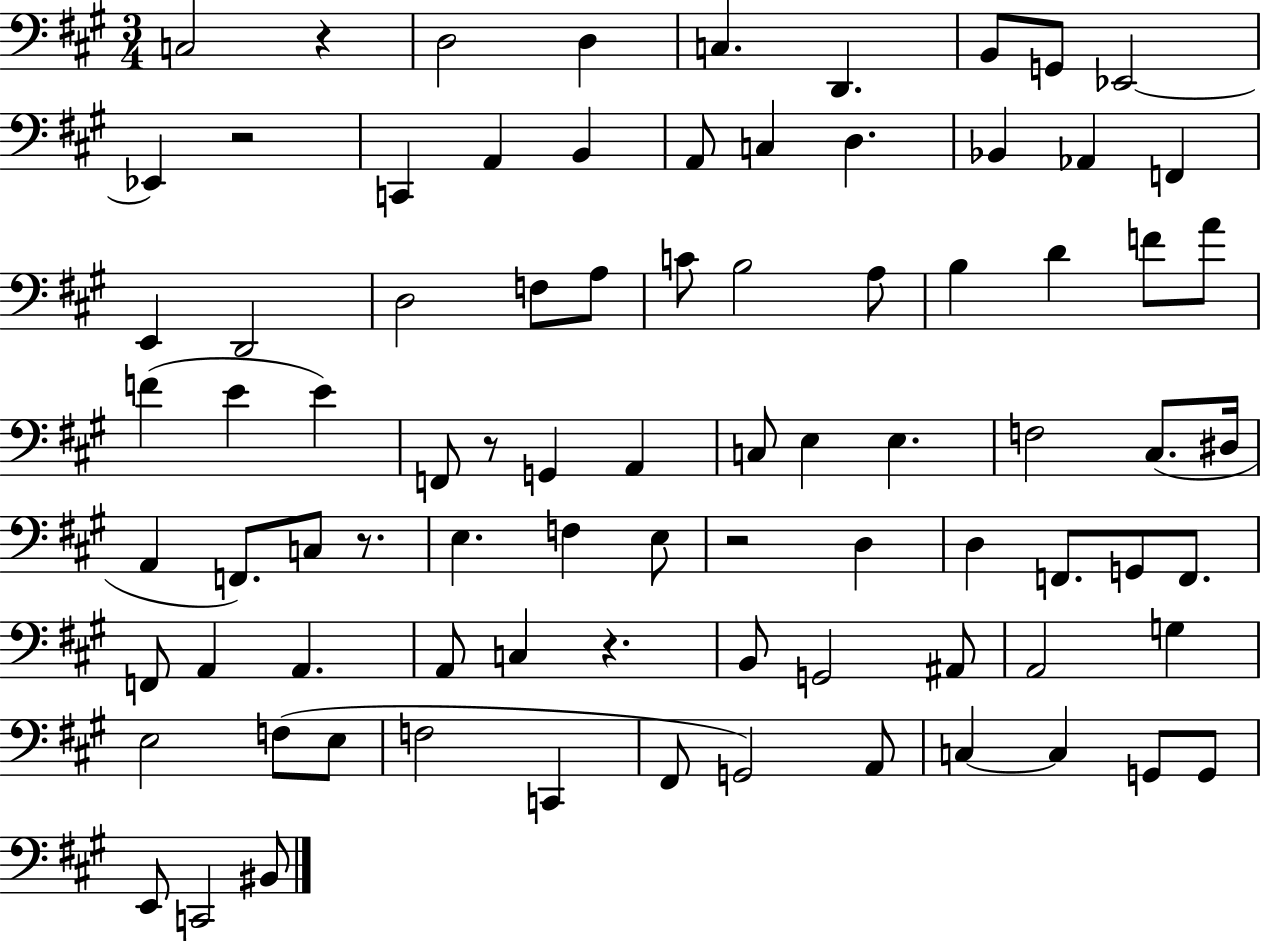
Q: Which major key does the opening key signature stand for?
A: A major